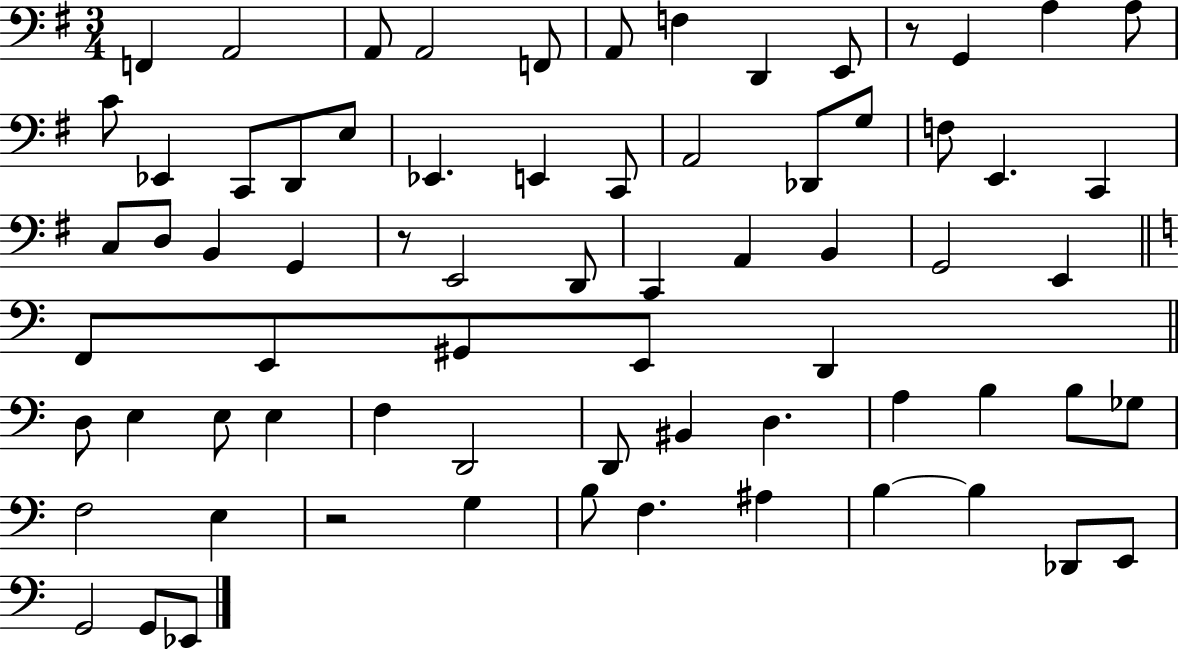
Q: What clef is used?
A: bass